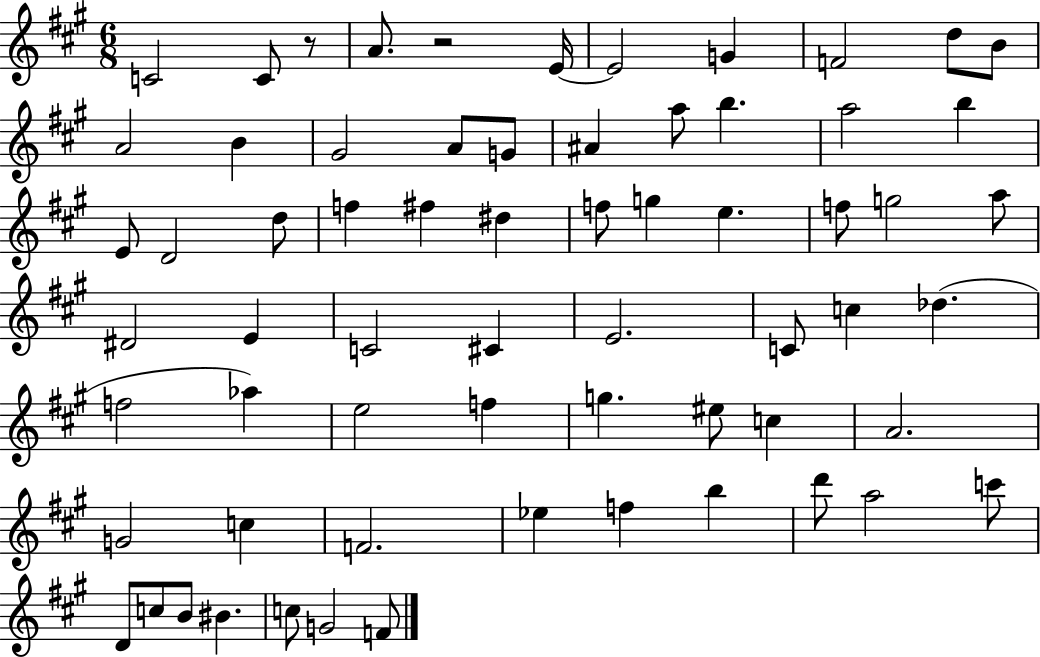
C4/h C4/e R/e A4/e. R/h E4/s E4/h G4/q F4/h D5/e B4/e A4/h B4/q G#4/h A4/e G4/e A#4/q A5/e B5/q. A5/h B5/q E4/e D4/h D5/e F5/q F#5/q D#5/q F5/e G5/q E5/q. F5/e G5/h A5/e D#4/h E4/q C4/h C#4/q E4/h. C4/e C5/q Db5/q. F5/h Ab5/q E5/h F5/q G5/q. E#5/e C5/q A4/h. G4/h C5/q F4/h. Eb5/q F5/q B5/q D6/e A5/h C6/e D4/e C5/e B4/e B#4/q. C5/e G4/h F4/e